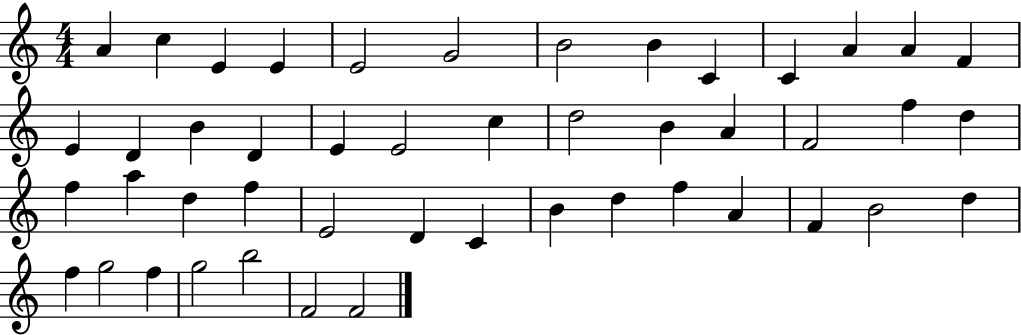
A4/q C5/q E4/q E4/q E4/h G4/h B4/h B4/q C4/q C4/q A4/q A4/q F4/q E4/q D4/q B4/q D4/q E4/q E4/h C5/q D5/h B4/q A4/q F4/h F5/q D5/q F5/q A5/q D5/q F5/q E4/h D4/q C4/q B4/q D5/q F5/q A4/q F4/q B4/h D5/q F5/q G5/h F5/q G5/h B5/h F4/h F4/h